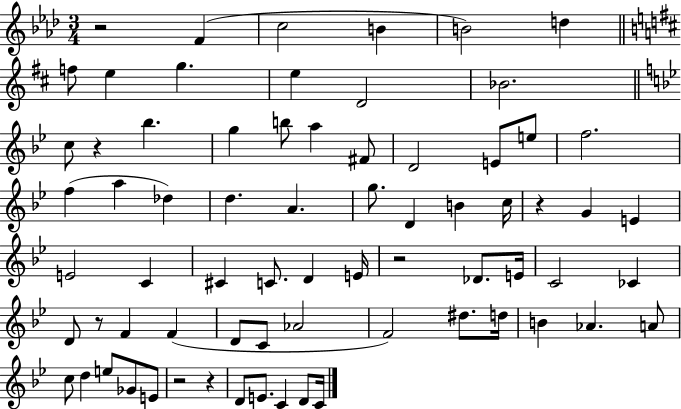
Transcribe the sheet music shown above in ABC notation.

X:1
T:
M:3/4
L:1/8
K:Ab
z4 (F2 | c4 =B2 | =B4) =d2 ||
K:Bm
=f e2 g3 | e2 D4 | _B6 ||
K:Bb
c z2 b3 | g2 =b a2 ^F | D4 =E =e | f6 |
(f2 a2 _d2) | d3 A3 | g3/2 D2 =B2 c/2 | z2 G2 =E2 |
=E4 C2 | ^C2 =C3/2 D2 =E/2 | z4 _D3/2 =E/2 | C4 _C2 |
D z F2 (F2 | D C _A4 | F4) ^d3/2 =d/2 | =B2 _A3 =A |
c d2 =e _G =E | z4 z2 | D =E3/2 C2 D C/2 |]